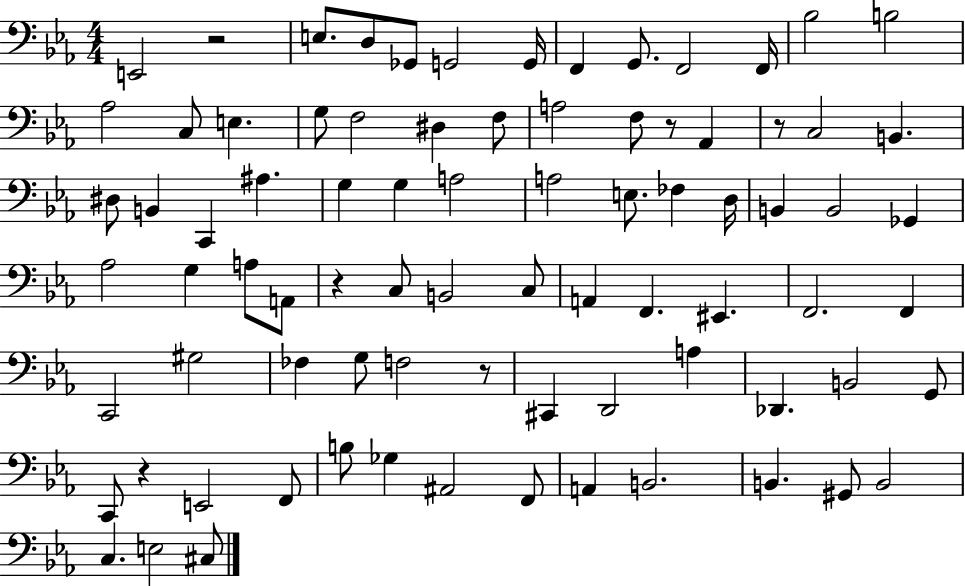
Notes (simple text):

E2/h R/h E3/e. D3/e Gb2/e G2/h G2/s F2/q G2/e. F2/h F2/s Bb3/h B3/h Ab3/h C3/e E3/q. G3/e F3/h D#3/q F3/e A3/h F3/e R/e Ab2/q R/e C3/h B2/q. D#3/e B2/q C2/q A#3/q. G3/q G3/q A3/h A3/h E3/e. Fb3/q D3/s B2/q B2/h Gb2/q Ab3/h G3/q A3/e A2/e R/q C3/e B2/h C3/e A2/q F2/q. E#2/q. F2/h. F2/q C2/h G#3/h Fb3/q G3/e F3/h R/e C#2/q D2/h A3/q Db2/q. B2/h G2/e C2/e R/q E2/h F2/e B3/e Gb3/q A#2/h F2/e A2/q B2/h. B2/q. G#2/e B2/h C3/q. E3/h C#3/e